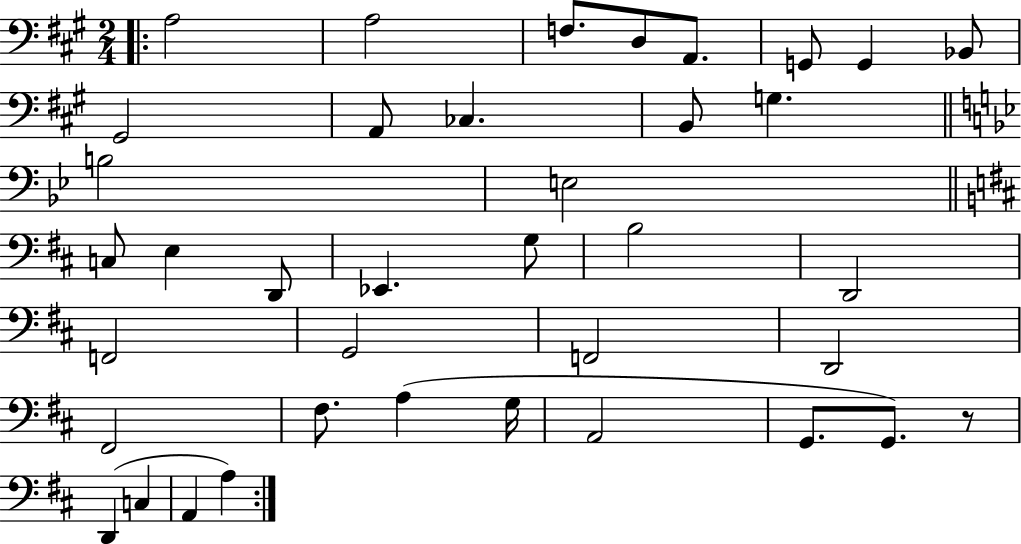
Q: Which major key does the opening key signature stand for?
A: A major